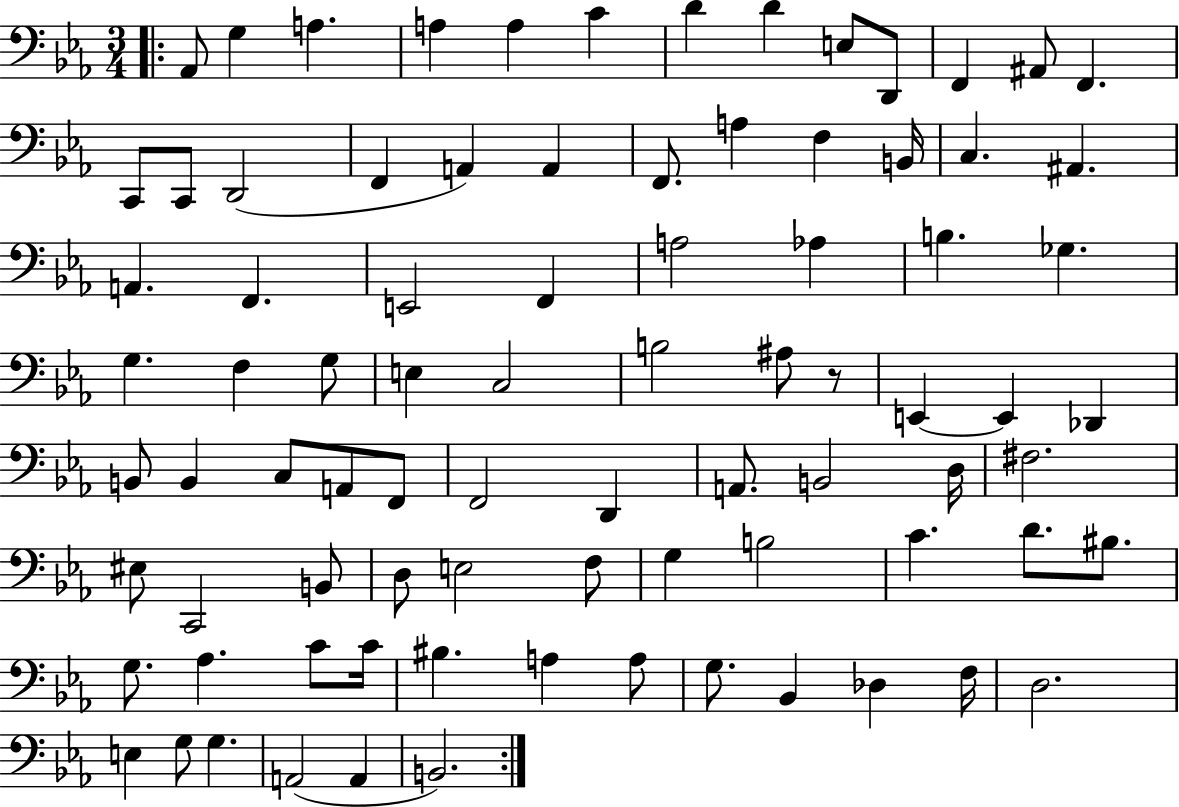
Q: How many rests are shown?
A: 1